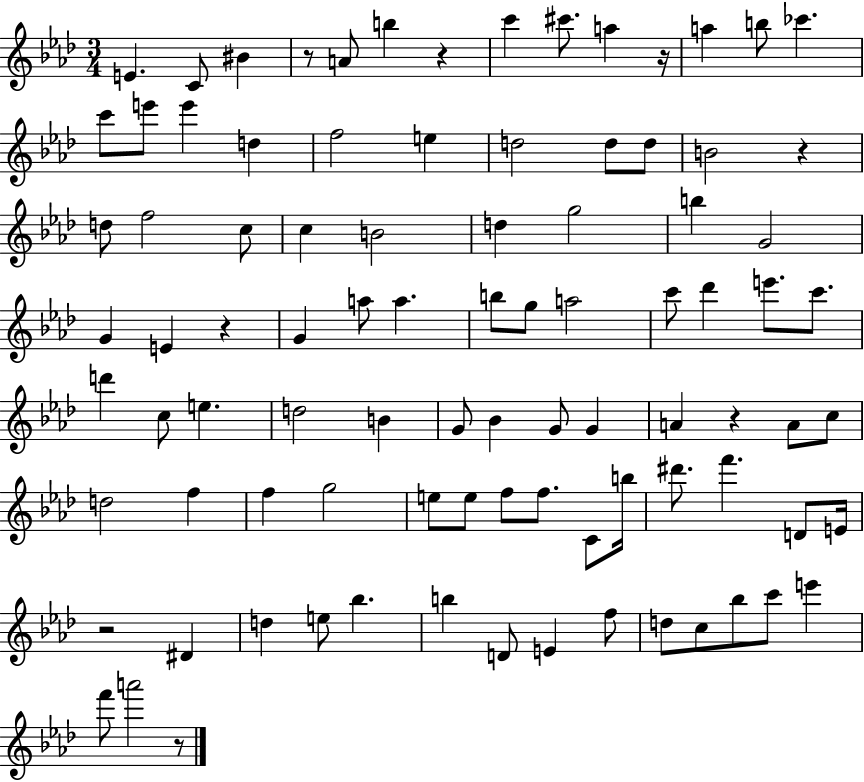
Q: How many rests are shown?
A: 8